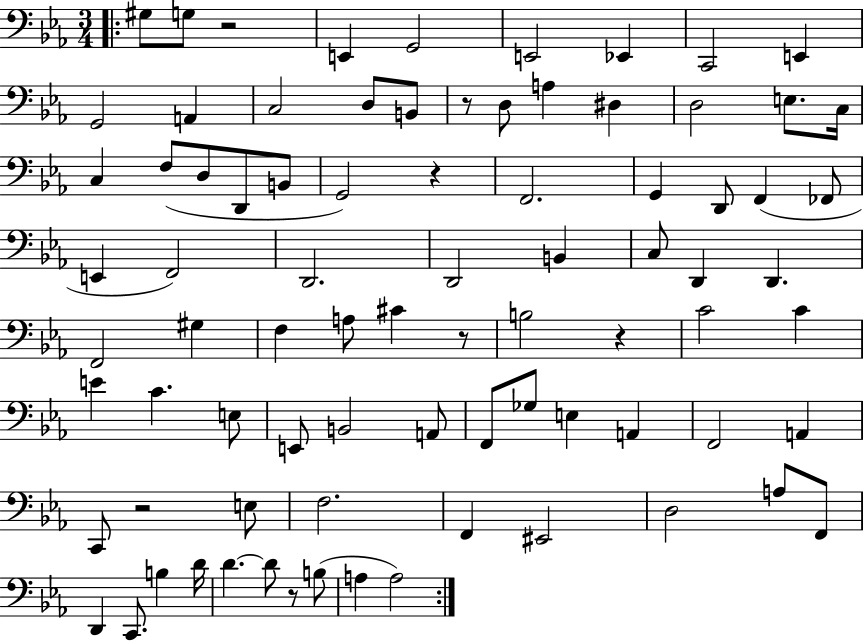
G#3/e G3/e R/h E2/q G2/h E2/h Eb2/q C2/h E2/q G2/h A2/q C3/h D3/e B2/e R/e D3/e A3/q D#3/q D3/h E3/e. C3/s C3/q F3/e D3/e D2/e B2/e G2/h R/q F2/h. G2/q D2/e F2/q Fb2/e E2/q F2/h D2/h. D2/h B2/q C3/e D2/q D2/q. F2/h G#3/q F3/q A3/e C#4/q R/e B3/h R/q C4/h C4/q E4/q C4/q. E3/e E2/e B2/h A2/e F2/e Gb3/e E3/q A2/q F2/h A2/q C2/e R/h E3/e F3/h. F2/q E#2/h D3/h A3/e F2/e D2/q C2/e. B3/q D4/s D4/q. D4/e R/e B3/e A3/q A3/h